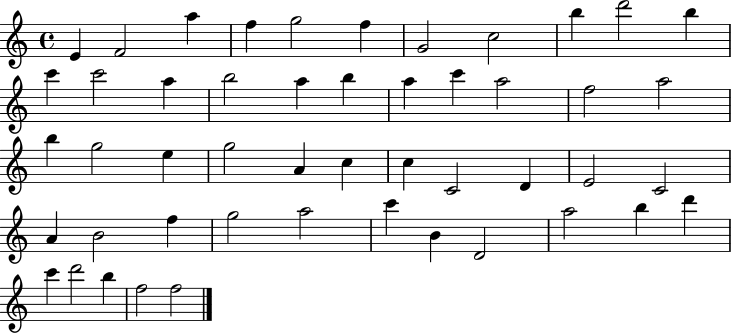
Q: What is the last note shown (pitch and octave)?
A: F5